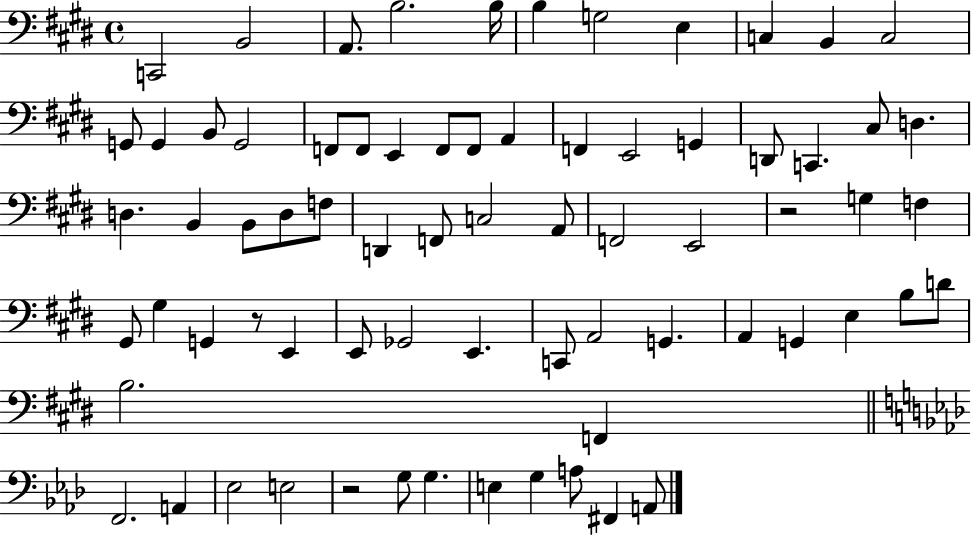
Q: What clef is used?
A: bass